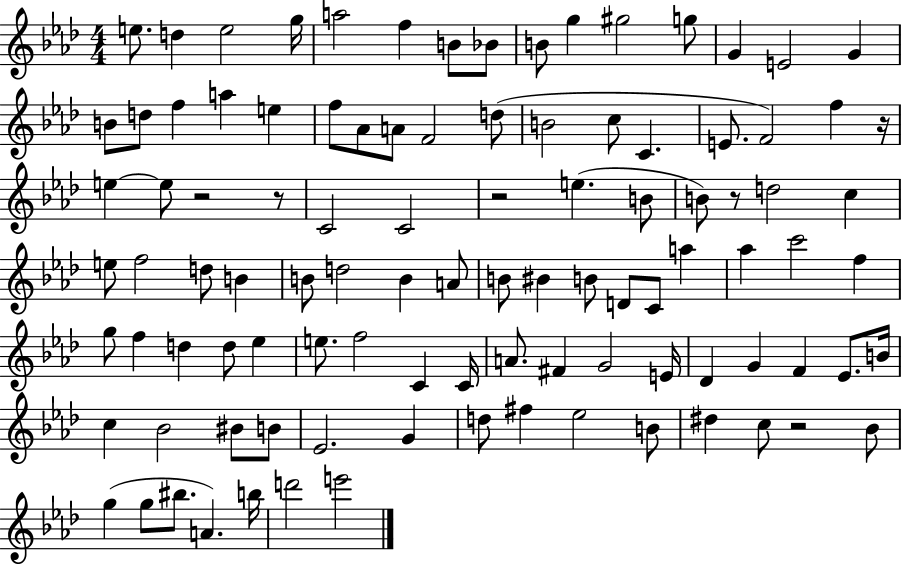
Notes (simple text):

E5/e. D5/q E5/h G5/s A5/h F5/q B4/e Bb4/e B4/e G5/q G#5/h G5/e G4/q E4/h G4/q B4/e D5/e F5/q A5/q E5/q F5/e Ab4/e A4/e F4/h D5/e B4/h C5/e C4/q. E4/e. F4/h F5/q R/s E5/q E5/e R/h R/e C4/h C4/h R/h E5/q. B4/e B4/e R/e D5/h C5/q E5/e F5/h D5/e B4/q B4/e D5/h B4/q A4/e B4/e B#4/q B4/e D4/e C4/e A5/q Ab5/q C6/h F5/q G5/e F5/q D5/q D5/e Eb5/q E5/e. F5/h C4/q C4/s A4/e. F#4/q G4/h E4/s Db4/q G4/q F4/q Eb4/e. B4/s C5/q Bb4/h B#4/e B4/e Eb4/h. G4/q D5/e F#5/q Eb5/h B4/e D#5/q C5/e R/h Bb4/e G5/q G5/e B#5/e. A4/q. B5/s D6/h E6/h